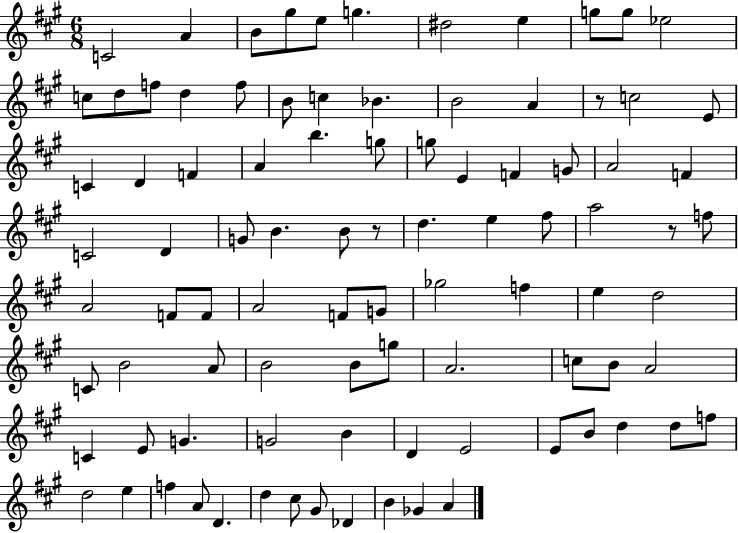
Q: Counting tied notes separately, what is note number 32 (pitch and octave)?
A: F4